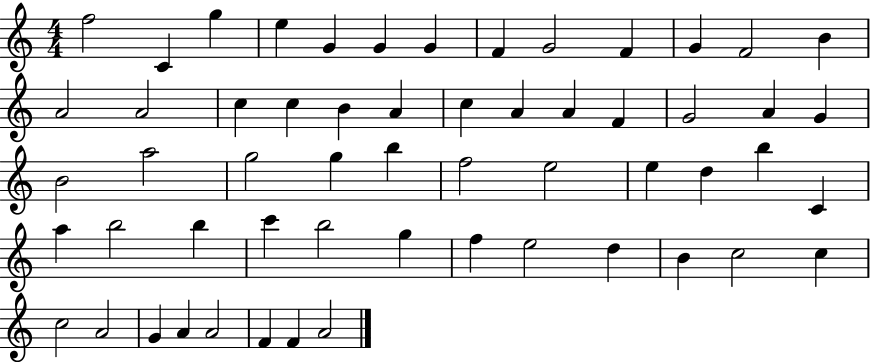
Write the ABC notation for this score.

X:1
T:
M:4/4
L:1/8
K:C
f4 C2 g2 | e2 G2 G2 G2 | F2 G4 F2 | G2 F4 B2 |
A4 A4 | c2 c2 B2 A2 | c2 A2 A2 F2 | G4 A2 G2 |
B4 a4 | g4 g2 b2 | f4 e4 | e2 d2 b2 C2 |
a2 b4 b2 | c'2 b4 g2 | f2 e4 d2 | B2 c4 c2 |
c4 A4 | G2 A2 A4 | F2 F2 A4 |]